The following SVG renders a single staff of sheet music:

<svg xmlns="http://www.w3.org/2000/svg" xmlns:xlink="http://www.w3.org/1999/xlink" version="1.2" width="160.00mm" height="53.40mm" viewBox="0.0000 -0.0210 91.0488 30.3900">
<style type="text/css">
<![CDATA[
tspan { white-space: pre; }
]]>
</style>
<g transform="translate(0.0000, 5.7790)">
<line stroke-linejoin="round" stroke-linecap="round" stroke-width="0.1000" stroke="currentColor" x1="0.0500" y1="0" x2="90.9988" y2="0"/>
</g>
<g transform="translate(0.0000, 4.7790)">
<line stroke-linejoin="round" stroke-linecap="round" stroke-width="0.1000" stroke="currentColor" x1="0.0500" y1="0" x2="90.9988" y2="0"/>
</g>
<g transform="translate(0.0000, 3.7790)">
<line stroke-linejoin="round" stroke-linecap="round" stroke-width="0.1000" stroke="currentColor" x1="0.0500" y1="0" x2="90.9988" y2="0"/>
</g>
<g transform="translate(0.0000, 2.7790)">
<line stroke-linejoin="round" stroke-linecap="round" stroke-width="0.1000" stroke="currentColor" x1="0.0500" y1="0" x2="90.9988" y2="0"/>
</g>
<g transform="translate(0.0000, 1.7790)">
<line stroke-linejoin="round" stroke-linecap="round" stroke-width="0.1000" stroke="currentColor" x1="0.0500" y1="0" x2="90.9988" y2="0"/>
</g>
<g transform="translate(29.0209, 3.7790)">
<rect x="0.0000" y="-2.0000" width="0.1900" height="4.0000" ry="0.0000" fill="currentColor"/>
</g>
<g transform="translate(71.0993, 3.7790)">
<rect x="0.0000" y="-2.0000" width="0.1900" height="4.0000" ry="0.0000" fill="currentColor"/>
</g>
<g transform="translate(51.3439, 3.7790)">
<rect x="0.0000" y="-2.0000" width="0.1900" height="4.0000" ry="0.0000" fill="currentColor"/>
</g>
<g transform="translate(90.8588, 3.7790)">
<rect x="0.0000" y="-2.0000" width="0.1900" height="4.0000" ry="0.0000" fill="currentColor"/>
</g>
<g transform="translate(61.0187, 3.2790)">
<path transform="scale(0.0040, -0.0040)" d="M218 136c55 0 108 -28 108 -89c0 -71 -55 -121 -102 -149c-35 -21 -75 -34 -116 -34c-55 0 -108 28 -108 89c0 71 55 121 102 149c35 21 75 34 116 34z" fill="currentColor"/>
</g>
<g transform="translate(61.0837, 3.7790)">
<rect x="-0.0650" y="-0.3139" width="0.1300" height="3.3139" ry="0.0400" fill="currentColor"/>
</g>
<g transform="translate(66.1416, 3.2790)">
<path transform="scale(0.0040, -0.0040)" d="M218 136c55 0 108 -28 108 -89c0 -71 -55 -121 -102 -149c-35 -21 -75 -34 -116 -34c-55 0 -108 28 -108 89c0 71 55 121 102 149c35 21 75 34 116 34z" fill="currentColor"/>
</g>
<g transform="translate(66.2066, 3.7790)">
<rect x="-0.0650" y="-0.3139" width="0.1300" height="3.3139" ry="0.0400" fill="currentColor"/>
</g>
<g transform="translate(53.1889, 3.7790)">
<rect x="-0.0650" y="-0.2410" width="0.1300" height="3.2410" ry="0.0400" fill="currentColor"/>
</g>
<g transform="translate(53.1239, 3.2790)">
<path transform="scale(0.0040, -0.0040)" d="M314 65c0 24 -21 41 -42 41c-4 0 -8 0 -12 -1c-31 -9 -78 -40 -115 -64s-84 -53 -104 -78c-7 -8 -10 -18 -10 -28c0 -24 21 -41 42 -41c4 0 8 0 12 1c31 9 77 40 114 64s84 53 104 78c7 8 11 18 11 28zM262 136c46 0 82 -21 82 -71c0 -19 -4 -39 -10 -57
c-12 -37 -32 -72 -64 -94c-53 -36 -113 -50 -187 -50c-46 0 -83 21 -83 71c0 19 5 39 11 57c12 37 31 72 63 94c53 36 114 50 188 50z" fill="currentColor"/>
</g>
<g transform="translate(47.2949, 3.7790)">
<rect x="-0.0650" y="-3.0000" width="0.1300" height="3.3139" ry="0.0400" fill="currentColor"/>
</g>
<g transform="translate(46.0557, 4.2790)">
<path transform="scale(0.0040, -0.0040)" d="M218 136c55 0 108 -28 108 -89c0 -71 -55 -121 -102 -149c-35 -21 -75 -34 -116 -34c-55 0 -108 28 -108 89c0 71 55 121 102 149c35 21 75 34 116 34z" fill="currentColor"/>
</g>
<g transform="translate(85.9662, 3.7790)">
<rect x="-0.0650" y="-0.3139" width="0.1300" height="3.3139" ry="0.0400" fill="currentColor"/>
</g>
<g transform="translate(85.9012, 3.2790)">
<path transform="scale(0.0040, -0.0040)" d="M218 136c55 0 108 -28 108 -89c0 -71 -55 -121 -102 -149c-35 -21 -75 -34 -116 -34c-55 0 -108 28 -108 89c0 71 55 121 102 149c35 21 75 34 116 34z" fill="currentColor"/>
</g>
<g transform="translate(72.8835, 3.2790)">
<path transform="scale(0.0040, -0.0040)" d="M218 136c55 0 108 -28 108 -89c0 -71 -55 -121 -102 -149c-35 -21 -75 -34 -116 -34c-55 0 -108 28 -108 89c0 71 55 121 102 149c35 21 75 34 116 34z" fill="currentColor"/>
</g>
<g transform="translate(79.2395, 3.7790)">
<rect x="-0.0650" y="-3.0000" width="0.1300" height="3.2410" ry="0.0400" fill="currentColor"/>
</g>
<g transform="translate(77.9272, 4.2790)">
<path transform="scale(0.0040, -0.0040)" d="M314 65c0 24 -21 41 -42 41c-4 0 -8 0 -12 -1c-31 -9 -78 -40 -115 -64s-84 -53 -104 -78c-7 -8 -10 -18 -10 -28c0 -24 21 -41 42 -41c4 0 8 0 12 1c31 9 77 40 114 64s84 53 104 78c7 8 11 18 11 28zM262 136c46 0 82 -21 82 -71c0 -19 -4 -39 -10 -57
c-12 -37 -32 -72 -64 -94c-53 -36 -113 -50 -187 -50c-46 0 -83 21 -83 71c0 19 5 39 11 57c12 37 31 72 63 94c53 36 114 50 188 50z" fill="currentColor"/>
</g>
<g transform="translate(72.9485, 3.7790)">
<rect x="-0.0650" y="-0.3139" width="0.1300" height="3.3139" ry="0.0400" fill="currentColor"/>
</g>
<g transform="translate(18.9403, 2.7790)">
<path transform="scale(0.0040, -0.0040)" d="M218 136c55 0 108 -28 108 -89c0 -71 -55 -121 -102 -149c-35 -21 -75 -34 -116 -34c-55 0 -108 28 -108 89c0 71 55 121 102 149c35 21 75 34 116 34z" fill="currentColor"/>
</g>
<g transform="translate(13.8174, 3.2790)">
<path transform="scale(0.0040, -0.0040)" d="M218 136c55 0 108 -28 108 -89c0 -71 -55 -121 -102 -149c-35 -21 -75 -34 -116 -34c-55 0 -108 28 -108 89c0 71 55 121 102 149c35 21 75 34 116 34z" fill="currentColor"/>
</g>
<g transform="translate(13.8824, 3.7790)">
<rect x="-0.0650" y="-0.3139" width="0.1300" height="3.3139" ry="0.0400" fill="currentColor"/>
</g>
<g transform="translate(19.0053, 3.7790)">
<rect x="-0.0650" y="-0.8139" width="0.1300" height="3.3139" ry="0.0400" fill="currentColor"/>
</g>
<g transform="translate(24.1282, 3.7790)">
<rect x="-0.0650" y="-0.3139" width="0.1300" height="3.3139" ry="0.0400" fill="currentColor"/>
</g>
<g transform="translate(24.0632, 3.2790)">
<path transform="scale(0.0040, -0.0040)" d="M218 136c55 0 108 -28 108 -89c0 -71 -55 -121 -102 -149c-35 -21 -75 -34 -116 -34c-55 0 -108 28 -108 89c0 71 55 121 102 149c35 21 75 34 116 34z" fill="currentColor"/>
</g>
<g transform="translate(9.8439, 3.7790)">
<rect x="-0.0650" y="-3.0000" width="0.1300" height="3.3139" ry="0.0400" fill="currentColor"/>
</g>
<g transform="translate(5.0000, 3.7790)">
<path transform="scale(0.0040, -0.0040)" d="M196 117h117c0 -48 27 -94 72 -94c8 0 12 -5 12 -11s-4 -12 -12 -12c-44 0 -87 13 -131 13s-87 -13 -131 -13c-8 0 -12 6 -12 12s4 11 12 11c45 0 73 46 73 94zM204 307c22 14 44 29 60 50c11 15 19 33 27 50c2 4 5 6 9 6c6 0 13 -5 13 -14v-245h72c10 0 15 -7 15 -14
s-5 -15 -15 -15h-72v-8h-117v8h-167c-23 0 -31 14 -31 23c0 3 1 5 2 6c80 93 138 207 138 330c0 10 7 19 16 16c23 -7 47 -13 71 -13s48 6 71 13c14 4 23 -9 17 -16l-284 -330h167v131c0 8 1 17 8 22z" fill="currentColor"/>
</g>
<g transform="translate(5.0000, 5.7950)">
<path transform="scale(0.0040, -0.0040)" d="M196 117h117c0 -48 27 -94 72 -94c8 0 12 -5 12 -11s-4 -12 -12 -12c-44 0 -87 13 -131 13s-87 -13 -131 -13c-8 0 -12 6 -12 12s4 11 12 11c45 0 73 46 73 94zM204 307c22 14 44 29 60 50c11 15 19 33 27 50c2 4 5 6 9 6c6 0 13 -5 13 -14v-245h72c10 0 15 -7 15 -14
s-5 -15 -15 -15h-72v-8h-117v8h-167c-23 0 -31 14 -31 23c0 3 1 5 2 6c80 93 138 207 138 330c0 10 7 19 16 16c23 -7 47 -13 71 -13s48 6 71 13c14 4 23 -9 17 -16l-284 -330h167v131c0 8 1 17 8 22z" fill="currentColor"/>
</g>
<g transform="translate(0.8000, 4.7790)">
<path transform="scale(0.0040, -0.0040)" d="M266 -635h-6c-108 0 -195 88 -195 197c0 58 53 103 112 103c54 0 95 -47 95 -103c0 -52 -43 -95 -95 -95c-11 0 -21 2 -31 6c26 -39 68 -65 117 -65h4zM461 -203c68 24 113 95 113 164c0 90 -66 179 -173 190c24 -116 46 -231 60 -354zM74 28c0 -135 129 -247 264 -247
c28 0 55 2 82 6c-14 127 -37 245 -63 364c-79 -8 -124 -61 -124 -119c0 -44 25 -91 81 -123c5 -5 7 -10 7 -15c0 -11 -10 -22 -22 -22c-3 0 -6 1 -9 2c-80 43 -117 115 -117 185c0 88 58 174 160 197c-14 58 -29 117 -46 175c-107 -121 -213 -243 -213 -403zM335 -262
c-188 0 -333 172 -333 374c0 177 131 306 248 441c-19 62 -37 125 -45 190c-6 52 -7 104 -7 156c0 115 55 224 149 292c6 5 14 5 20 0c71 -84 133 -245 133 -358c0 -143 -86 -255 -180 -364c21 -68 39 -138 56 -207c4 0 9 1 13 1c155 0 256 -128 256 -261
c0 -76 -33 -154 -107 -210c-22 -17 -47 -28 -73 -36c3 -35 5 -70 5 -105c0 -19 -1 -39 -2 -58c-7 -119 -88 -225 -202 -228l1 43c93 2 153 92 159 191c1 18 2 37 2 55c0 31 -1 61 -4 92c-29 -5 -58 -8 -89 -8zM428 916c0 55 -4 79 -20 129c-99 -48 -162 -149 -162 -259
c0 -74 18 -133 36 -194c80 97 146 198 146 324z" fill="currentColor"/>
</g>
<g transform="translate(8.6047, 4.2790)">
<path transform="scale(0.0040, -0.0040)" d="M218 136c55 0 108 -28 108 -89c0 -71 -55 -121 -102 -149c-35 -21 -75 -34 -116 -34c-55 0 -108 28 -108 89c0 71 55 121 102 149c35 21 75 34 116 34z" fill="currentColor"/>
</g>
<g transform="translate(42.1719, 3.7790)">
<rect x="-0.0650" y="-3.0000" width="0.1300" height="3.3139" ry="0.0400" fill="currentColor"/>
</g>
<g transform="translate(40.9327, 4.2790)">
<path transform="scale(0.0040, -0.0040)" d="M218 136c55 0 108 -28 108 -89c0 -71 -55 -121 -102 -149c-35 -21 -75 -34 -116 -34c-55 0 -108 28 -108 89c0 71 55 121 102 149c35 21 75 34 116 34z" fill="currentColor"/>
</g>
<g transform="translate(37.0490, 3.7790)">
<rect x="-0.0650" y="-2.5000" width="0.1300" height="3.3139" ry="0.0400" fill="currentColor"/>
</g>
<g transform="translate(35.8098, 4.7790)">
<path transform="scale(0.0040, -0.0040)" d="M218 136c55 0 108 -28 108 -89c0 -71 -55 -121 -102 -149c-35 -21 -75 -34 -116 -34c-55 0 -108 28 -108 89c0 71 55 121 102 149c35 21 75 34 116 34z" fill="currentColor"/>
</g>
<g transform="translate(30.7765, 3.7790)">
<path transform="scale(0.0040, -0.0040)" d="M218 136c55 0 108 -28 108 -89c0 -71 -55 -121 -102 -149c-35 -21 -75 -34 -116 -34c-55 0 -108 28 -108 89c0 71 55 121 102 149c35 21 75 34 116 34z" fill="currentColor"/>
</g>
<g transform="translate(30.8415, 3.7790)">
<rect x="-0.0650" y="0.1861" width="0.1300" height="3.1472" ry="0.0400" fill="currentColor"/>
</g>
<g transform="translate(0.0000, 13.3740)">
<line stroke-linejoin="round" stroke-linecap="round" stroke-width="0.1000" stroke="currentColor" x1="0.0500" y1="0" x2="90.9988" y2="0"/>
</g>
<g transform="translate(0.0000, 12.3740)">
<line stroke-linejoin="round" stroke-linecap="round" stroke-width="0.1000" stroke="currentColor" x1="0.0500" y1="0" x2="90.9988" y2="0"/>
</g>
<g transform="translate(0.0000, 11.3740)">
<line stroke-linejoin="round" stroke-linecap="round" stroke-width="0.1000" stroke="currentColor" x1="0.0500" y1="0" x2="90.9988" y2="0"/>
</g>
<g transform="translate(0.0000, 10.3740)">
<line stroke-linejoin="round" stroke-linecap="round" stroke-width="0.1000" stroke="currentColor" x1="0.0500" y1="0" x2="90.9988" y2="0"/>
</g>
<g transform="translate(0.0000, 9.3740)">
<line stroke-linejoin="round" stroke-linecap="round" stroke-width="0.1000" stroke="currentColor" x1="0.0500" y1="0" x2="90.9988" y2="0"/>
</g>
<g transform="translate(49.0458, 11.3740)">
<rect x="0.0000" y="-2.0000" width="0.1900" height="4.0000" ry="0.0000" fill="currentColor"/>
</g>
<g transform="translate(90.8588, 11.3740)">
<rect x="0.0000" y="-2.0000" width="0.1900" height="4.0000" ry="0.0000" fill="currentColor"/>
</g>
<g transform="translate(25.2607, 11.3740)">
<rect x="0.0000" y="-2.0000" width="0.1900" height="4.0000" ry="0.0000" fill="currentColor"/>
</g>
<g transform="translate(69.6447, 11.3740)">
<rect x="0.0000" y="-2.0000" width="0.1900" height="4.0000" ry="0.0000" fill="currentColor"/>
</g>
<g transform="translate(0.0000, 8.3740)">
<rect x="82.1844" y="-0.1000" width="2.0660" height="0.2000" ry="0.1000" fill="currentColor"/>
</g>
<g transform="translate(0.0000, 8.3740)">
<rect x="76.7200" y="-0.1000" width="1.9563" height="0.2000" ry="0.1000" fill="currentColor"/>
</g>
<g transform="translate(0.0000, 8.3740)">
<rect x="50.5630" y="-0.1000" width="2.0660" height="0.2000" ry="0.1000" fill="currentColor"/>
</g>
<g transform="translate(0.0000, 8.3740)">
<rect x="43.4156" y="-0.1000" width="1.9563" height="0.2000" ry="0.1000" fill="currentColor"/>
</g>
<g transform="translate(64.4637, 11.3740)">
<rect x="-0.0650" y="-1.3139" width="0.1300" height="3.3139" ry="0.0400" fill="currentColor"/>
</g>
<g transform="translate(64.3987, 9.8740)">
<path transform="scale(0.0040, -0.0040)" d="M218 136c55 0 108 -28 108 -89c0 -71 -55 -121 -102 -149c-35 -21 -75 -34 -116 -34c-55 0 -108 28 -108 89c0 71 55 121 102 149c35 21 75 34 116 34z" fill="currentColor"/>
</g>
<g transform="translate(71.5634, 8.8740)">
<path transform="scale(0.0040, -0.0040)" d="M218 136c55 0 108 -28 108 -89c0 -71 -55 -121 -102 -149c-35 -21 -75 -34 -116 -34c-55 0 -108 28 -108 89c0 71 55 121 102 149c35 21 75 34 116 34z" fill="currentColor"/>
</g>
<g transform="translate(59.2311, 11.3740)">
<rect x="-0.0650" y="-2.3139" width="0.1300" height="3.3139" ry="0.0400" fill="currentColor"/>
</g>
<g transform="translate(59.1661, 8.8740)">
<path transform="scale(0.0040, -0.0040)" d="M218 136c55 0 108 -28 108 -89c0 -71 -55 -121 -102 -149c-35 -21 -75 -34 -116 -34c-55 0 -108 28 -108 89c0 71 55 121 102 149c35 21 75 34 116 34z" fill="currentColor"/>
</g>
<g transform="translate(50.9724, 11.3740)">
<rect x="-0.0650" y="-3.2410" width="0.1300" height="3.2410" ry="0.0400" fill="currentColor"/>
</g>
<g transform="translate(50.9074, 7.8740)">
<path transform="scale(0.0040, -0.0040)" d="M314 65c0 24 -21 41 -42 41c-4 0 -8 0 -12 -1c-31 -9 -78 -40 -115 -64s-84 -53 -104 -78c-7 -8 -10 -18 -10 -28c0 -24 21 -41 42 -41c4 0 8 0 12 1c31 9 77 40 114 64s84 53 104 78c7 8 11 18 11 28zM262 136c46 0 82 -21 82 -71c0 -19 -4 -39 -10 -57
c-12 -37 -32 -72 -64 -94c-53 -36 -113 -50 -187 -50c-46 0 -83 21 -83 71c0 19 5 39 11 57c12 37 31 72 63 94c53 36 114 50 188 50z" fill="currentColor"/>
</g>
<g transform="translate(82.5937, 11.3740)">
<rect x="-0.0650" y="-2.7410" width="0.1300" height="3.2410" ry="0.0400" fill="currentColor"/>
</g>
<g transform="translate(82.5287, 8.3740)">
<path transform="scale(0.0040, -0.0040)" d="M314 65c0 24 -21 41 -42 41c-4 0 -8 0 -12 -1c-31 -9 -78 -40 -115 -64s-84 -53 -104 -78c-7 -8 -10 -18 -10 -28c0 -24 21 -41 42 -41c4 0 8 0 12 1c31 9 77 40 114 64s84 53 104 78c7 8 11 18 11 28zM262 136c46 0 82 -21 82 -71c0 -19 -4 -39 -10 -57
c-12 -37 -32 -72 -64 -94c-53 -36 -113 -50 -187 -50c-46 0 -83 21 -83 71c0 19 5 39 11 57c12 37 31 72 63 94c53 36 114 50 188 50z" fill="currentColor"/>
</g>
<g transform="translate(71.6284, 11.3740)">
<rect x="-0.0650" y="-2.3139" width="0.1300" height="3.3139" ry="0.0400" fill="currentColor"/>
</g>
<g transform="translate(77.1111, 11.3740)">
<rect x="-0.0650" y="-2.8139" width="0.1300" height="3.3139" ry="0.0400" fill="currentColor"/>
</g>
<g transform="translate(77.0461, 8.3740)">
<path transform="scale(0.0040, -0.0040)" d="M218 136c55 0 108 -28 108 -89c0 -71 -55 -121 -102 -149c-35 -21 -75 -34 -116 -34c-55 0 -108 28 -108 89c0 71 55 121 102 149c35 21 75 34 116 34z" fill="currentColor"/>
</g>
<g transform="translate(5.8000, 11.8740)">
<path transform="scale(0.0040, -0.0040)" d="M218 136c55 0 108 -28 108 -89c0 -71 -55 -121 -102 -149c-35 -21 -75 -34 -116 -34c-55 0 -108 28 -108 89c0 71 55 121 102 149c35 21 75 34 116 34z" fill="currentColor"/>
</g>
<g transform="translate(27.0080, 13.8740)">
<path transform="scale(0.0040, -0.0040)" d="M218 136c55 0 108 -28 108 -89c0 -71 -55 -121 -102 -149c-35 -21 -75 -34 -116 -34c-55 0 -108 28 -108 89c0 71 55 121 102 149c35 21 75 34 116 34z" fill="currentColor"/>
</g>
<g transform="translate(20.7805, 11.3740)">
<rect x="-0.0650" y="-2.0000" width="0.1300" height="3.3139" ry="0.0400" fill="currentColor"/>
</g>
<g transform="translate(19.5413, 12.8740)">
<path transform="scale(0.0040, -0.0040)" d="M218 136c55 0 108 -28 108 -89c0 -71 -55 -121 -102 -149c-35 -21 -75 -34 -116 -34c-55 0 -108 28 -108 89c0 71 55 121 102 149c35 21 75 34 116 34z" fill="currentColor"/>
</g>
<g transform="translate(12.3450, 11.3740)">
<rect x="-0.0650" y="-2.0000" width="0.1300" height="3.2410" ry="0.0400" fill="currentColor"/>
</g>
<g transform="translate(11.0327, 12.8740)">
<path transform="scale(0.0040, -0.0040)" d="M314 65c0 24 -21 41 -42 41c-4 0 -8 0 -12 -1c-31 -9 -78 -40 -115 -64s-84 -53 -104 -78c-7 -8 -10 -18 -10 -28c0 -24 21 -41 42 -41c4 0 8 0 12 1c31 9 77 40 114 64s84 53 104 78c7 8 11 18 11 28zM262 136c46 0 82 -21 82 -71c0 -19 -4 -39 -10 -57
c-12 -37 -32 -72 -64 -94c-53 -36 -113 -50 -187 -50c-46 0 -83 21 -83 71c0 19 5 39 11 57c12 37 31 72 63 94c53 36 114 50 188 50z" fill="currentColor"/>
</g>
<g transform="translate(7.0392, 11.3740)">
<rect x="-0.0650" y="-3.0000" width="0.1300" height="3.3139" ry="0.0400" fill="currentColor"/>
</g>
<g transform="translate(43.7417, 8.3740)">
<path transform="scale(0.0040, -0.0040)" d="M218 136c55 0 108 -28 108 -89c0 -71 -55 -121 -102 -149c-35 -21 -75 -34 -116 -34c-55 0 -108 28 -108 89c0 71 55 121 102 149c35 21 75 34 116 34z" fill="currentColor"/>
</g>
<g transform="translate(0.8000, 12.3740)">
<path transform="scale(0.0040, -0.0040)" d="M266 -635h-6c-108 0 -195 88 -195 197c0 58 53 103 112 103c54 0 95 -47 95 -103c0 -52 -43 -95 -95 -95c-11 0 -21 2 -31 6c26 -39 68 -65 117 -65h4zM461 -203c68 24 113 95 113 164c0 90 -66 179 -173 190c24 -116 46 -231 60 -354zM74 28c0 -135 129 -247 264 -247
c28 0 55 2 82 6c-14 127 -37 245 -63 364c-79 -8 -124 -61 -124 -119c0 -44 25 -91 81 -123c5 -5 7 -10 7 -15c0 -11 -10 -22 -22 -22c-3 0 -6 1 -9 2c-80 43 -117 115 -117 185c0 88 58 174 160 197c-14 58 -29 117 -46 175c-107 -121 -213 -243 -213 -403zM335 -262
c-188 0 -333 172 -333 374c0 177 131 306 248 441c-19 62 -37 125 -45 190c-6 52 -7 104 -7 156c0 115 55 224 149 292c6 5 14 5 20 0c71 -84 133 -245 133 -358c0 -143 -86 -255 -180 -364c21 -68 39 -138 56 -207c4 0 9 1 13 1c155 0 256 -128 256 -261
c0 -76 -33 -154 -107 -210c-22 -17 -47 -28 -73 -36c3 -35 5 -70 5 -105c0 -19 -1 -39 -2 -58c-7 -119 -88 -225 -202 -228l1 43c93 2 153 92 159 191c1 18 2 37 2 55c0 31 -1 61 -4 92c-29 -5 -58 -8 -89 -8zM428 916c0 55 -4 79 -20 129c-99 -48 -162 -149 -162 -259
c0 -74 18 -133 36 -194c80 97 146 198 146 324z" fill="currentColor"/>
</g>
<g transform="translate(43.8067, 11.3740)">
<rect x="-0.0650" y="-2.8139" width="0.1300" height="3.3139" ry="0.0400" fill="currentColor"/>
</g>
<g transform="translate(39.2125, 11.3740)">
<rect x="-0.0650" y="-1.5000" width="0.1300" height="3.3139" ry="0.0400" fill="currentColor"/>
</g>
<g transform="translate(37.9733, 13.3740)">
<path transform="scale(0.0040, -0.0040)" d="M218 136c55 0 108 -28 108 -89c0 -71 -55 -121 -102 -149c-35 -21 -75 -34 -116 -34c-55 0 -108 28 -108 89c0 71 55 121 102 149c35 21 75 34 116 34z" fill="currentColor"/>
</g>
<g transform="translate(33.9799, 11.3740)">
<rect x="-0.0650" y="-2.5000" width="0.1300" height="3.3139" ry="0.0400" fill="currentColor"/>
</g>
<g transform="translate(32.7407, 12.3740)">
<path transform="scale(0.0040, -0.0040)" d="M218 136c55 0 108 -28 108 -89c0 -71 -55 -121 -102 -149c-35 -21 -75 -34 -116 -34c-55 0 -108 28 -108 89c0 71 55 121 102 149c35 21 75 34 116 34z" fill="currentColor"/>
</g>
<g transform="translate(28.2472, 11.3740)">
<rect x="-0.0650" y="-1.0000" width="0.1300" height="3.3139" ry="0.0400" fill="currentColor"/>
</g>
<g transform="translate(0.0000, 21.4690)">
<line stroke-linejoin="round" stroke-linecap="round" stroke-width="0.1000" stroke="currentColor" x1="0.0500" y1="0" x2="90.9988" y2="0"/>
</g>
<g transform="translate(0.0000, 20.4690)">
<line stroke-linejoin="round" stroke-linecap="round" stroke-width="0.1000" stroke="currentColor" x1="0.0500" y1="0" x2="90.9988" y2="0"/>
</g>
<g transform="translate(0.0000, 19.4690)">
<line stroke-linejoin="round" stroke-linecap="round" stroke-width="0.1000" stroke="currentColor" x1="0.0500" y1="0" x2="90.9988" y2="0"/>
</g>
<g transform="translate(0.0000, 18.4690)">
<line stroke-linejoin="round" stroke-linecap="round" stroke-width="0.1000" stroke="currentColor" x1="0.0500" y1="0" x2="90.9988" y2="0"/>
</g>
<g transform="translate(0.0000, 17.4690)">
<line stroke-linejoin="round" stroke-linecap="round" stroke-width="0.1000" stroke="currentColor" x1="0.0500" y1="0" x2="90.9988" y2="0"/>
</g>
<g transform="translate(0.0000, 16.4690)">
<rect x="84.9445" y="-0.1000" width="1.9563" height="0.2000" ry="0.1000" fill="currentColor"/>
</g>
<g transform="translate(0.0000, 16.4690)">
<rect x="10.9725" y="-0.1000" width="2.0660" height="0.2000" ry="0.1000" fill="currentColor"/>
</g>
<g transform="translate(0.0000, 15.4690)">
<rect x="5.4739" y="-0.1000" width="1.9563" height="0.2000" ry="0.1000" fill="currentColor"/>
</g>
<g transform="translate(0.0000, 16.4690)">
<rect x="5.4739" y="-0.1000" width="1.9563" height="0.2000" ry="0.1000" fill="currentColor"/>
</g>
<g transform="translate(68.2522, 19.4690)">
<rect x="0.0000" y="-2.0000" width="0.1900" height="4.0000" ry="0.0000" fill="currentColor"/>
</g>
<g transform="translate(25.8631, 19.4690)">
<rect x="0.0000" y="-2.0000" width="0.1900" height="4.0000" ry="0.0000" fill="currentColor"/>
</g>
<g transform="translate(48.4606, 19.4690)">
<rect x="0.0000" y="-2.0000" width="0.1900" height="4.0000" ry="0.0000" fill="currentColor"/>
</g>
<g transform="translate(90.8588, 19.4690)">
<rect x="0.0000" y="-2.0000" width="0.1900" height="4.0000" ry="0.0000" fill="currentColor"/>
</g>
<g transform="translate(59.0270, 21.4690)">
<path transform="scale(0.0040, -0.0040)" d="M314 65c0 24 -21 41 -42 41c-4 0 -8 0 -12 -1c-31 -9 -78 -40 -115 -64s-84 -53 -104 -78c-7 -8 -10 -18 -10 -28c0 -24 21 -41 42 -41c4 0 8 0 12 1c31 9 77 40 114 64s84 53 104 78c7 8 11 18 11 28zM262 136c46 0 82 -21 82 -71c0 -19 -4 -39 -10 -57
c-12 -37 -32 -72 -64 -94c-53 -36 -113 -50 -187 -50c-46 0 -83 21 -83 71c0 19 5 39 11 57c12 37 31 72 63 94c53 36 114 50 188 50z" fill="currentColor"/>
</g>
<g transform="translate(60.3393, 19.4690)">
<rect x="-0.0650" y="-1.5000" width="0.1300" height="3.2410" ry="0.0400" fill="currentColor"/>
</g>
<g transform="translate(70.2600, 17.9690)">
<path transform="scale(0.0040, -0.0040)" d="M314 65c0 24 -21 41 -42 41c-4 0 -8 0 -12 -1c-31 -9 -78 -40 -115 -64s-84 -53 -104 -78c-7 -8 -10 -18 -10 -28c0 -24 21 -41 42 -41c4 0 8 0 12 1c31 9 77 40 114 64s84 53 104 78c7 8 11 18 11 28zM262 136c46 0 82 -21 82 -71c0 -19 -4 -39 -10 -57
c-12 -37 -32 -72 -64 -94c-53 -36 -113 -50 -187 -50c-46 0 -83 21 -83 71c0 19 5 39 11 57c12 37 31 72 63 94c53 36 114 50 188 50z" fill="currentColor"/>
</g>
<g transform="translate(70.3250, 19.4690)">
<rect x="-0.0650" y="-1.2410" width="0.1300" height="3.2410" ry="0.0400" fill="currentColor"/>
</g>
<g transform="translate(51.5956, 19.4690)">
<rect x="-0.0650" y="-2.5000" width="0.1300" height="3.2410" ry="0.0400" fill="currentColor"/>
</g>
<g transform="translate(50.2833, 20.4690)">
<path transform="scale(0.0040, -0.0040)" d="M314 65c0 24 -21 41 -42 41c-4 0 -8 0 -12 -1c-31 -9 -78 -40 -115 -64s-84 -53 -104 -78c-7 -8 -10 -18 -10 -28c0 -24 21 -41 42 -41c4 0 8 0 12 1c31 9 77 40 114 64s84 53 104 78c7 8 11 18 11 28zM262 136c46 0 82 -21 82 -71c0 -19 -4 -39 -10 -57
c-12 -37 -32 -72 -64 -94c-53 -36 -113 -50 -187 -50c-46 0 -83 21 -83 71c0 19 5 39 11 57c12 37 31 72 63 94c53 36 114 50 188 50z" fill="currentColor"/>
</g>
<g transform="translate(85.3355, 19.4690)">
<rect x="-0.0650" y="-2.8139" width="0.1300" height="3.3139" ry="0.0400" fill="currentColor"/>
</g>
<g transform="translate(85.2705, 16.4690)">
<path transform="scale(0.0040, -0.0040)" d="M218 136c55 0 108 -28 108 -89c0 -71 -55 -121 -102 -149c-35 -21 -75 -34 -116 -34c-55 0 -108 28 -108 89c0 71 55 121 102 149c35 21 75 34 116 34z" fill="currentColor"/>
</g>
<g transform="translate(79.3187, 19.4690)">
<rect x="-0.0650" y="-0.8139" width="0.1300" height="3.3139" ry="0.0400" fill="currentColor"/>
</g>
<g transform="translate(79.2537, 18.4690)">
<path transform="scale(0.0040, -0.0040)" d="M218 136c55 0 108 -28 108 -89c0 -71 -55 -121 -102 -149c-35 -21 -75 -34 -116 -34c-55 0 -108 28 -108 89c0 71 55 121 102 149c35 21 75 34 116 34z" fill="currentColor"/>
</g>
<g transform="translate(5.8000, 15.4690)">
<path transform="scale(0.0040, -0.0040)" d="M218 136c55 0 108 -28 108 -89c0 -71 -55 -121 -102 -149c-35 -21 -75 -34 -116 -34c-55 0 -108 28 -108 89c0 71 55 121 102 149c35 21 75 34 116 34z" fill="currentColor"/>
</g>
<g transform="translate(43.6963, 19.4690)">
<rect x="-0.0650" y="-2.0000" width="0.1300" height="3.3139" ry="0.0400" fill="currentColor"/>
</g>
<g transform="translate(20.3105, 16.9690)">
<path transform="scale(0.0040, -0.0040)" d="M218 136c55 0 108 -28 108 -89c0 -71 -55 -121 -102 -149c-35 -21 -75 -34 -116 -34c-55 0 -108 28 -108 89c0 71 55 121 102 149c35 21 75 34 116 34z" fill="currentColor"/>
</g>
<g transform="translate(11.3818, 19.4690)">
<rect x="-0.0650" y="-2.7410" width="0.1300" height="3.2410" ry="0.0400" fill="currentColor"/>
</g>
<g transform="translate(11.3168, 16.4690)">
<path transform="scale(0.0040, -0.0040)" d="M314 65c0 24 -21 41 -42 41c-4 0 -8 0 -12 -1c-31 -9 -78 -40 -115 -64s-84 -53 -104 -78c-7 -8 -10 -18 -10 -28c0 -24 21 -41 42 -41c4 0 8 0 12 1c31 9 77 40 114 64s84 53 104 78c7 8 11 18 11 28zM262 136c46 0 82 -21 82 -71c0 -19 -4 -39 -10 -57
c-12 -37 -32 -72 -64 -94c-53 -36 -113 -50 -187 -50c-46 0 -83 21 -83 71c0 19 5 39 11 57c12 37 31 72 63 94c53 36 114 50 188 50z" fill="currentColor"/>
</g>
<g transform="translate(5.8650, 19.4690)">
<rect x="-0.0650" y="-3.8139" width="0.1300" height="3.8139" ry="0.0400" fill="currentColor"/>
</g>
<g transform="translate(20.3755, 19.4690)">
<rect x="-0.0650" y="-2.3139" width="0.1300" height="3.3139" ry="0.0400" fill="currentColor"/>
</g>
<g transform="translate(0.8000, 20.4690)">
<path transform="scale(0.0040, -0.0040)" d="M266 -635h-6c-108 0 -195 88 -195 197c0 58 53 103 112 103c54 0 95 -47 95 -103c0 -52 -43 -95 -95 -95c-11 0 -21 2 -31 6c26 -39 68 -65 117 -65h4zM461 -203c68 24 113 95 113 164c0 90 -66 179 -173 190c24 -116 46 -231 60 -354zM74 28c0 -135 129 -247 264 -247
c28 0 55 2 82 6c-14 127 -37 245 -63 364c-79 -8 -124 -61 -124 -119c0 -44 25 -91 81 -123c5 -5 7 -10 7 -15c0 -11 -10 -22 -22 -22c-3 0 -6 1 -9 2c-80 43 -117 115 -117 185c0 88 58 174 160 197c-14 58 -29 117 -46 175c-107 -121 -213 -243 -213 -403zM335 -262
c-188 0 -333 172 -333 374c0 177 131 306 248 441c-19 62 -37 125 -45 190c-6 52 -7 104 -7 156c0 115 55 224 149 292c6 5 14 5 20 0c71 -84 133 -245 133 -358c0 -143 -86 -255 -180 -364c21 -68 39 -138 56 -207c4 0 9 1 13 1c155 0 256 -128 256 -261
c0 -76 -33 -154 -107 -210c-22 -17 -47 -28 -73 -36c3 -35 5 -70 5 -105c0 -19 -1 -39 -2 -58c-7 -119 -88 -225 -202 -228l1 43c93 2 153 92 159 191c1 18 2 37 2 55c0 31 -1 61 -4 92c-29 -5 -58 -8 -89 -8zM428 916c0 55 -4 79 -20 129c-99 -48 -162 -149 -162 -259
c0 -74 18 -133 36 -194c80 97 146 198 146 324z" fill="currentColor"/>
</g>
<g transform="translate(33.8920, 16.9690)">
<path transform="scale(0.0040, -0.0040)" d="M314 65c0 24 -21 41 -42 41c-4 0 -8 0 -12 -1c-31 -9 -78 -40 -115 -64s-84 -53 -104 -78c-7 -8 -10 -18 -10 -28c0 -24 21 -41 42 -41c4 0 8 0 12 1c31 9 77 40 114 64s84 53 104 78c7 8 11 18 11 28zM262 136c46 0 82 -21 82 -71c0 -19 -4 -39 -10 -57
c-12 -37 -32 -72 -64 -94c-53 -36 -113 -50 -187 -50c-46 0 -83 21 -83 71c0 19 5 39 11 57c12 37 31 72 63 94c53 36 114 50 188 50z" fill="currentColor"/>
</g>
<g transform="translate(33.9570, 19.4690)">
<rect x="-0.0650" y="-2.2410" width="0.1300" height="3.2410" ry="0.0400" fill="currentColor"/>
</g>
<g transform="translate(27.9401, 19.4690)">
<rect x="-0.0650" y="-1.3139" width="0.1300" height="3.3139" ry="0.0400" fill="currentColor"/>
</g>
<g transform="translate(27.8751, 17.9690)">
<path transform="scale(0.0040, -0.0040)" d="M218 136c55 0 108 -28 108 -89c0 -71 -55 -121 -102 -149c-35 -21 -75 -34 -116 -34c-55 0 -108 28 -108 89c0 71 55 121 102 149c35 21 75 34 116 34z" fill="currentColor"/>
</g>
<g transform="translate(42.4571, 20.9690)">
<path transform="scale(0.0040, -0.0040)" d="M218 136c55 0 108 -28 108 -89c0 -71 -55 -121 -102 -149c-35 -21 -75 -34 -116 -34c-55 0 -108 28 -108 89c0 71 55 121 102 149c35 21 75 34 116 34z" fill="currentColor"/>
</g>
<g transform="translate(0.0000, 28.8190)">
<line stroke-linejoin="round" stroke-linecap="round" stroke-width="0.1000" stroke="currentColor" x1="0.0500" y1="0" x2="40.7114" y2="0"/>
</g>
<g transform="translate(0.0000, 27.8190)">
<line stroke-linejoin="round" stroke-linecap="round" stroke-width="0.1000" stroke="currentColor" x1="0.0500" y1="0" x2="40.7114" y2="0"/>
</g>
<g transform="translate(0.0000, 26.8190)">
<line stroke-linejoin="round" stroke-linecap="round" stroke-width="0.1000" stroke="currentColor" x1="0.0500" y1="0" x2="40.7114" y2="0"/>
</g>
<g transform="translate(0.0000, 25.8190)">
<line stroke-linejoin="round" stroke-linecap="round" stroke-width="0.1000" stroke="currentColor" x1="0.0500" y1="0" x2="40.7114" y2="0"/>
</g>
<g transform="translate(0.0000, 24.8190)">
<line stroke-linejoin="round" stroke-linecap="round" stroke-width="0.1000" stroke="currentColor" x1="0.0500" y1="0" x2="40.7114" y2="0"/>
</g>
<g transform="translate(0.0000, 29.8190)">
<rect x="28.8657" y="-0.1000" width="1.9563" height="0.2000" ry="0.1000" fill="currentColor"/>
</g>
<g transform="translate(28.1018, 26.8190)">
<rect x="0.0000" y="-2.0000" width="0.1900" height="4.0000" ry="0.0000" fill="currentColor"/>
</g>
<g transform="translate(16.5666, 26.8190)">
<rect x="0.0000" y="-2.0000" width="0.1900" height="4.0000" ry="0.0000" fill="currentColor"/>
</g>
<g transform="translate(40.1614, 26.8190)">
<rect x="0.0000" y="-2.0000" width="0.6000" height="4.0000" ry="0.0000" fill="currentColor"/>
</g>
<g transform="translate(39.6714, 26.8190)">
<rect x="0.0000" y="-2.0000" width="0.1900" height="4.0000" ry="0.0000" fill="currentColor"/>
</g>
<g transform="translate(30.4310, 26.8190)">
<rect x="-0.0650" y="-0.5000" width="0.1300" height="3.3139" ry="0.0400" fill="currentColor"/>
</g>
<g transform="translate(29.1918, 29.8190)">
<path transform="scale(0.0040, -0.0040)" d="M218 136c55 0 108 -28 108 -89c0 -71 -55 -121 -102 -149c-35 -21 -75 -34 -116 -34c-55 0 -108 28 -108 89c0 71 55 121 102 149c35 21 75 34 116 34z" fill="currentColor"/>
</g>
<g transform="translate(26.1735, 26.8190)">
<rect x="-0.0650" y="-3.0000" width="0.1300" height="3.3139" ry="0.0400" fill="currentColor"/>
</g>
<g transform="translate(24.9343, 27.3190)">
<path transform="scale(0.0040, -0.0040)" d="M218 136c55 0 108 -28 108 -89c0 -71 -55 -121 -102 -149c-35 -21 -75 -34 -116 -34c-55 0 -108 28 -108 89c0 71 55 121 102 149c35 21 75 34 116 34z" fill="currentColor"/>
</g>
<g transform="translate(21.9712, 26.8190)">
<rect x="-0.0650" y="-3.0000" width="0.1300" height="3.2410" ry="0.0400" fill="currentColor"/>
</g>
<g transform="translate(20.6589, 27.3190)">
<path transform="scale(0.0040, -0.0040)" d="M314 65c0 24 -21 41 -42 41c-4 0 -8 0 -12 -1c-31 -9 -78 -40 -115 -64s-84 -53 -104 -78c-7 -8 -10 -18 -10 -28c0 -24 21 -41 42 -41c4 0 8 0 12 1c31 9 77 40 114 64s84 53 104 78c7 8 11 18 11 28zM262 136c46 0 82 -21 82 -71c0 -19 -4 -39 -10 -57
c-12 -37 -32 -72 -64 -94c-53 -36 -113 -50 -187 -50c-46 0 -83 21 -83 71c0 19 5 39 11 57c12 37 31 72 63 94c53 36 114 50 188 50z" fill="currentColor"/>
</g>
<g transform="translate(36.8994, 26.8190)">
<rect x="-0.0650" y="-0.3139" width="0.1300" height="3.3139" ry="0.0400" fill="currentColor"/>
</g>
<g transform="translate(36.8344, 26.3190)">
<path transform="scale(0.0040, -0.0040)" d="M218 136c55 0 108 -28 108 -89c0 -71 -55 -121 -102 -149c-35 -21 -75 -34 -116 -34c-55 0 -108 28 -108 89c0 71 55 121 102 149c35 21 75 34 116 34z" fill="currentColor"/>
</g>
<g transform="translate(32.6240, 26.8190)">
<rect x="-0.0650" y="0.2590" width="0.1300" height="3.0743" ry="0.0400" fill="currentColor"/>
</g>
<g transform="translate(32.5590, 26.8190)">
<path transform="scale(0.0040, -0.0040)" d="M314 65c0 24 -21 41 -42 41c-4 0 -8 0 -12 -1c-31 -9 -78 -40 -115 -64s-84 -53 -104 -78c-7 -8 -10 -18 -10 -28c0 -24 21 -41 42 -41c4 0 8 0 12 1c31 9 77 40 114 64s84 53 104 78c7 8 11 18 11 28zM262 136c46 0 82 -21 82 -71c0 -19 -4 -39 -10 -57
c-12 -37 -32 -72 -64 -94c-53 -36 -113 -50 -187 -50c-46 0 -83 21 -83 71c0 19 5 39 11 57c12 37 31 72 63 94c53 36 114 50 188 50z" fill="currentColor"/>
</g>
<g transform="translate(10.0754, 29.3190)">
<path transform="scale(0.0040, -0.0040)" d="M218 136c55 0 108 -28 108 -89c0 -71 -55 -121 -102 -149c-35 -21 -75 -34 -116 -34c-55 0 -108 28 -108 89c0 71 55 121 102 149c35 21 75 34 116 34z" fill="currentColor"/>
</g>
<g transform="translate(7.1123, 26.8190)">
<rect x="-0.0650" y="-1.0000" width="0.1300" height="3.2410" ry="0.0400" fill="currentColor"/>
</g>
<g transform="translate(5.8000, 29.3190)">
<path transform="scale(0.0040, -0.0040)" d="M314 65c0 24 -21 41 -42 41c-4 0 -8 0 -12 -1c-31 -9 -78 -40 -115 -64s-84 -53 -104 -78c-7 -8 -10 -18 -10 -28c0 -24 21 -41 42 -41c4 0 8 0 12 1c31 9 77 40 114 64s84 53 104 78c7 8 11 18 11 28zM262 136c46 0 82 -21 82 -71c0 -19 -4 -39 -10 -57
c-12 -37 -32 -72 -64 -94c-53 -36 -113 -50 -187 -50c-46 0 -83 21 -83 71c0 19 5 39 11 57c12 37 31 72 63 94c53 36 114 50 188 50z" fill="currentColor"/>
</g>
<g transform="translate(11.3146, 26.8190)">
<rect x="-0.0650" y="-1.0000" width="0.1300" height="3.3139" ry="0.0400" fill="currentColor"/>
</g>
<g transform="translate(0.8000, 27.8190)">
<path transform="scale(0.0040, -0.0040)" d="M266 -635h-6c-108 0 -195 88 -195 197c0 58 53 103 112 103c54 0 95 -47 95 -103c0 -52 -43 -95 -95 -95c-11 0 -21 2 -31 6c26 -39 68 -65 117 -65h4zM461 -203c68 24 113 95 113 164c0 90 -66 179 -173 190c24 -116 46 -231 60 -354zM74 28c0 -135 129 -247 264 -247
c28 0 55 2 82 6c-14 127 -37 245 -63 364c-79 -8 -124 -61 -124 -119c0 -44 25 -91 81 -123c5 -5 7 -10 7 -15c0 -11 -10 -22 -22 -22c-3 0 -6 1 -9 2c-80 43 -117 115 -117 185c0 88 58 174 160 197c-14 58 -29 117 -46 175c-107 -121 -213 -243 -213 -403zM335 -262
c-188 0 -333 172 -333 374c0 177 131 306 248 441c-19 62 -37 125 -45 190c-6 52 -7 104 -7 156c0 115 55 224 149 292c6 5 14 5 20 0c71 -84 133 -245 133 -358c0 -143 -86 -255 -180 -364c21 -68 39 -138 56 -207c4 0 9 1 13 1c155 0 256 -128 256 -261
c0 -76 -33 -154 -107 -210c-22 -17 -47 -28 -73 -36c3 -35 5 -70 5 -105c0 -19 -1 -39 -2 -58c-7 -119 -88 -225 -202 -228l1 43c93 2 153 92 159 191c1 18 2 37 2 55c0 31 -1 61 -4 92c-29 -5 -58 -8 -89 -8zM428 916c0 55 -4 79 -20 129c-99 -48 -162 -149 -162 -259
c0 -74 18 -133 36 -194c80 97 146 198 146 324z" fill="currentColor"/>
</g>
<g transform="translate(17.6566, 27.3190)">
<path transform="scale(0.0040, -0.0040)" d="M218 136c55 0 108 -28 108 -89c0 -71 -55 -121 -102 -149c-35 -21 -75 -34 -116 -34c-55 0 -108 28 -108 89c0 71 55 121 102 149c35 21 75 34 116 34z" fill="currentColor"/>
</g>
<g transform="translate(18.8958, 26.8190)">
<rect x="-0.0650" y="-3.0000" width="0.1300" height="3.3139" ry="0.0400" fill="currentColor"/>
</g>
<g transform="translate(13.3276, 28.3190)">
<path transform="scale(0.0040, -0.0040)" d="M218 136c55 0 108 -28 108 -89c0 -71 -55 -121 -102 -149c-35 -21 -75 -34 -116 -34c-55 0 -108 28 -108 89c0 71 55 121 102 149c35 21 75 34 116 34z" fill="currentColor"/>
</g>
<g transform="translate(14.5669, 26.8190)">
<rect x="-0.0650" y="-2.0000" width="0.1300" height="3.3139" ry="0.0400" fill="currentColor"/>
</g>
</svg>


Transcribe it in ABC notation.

X:1
T:
M:4/4
L:1/8
K:C
A2 c2 d2 c2 | B2 G2 A2 A2 | c4 c2 c2 | c2 A4 c2 |
A2 F4 F2 | D2 G2 E2 a2 | b4 g2 e2 | g2 a2 a4 |
c'2 a4 g2 | e2 g4 F2 | G4 E4 | e4 d2 a2 |
D4 D2 F2 | A2 A4 A2 | C2 B4 c2 |]